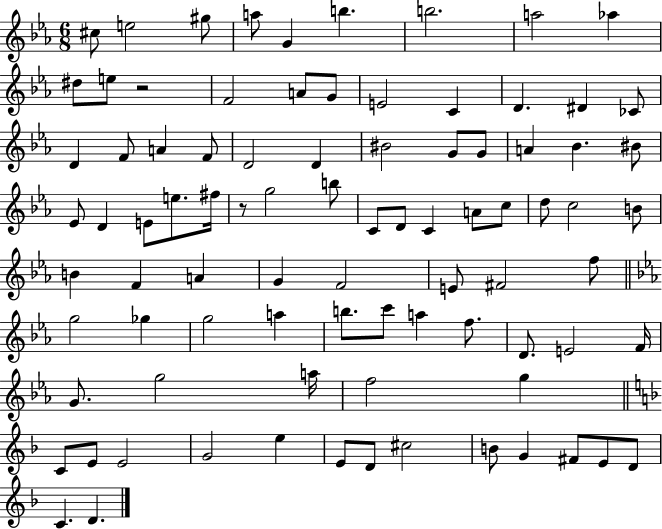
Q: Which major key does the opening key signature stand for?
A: Eb major